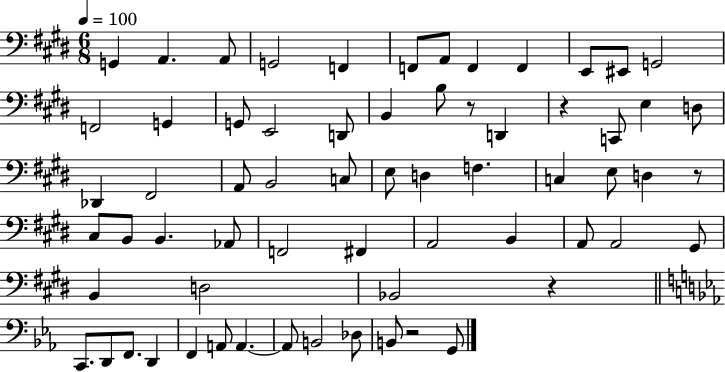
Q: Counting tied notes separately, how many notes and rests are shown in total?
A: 65